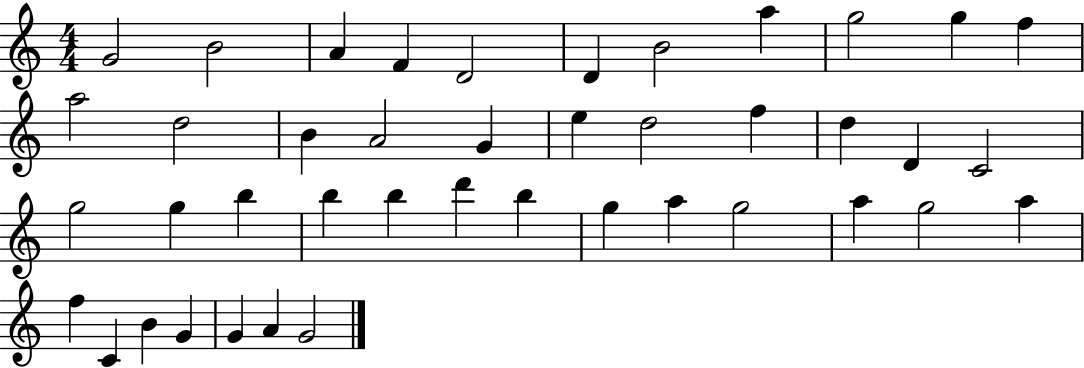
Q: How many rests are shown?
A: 0